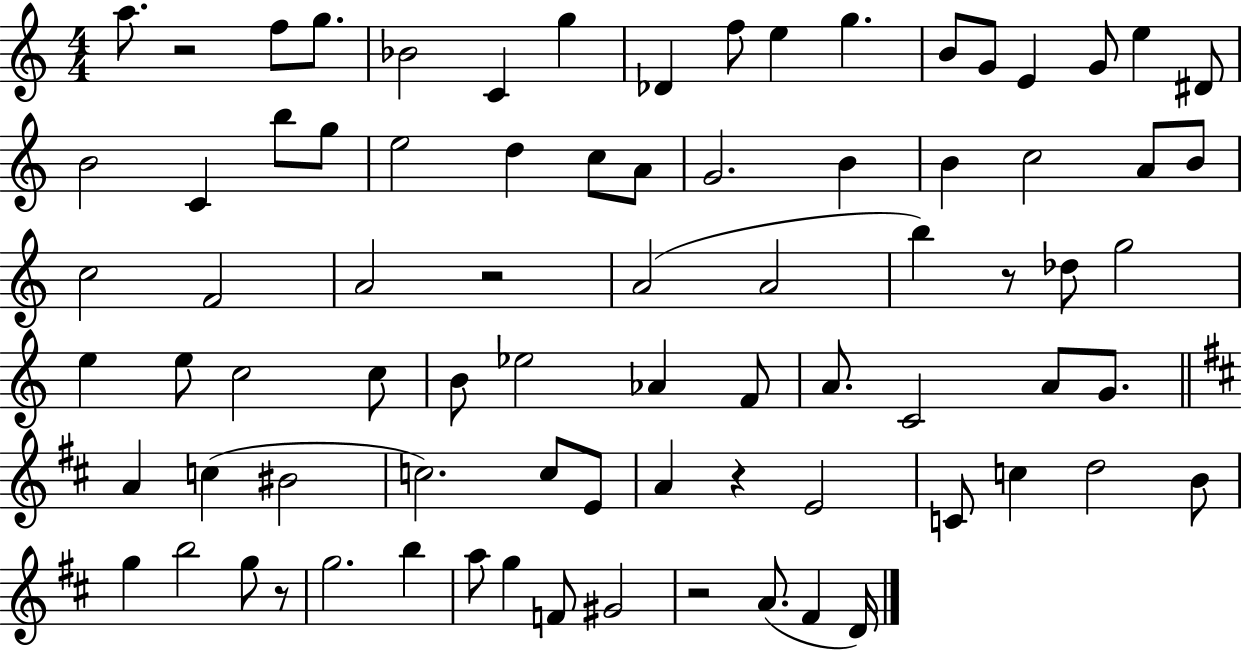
{
  \clef treble
  \numericTimeSignature
  \time 4/4
  \key c \major
  a''8. r2 f''8 g''8. | bes'2 c'4 g''4 | des'4 f''8 e''4 g''4. | b'8 g'8 e'4 g'8 e''4 dis'8 | \break b'2 c'4 b''8 g''8 | e''2 d''4 c''8 a'8 | g'2. b'4 | b'4 c''2 a'8 b'8 | \break c''2 f'2 | a'2 r2 | a'2( a'2 | b''4) r8 des''8 g''2 | \break e''4 e''8 c''2 c''8 | b'8 ees''2 aes'4 f'8 | a'8. c'2 a'8 g'8. | \bar "||" \break \key d \major a'4 c''4( bis'2 | c''2.) c''8 e'8 | a'4 r4 e'2 | c'8 c''4 d''2 b'8 | \break g''4 b''2 g''8 r8 | g''2. b''4 | a''8 g''4 f'8 gis'2 | r2 a'8.( fis'4 d'16) | \break \bar "|."
}